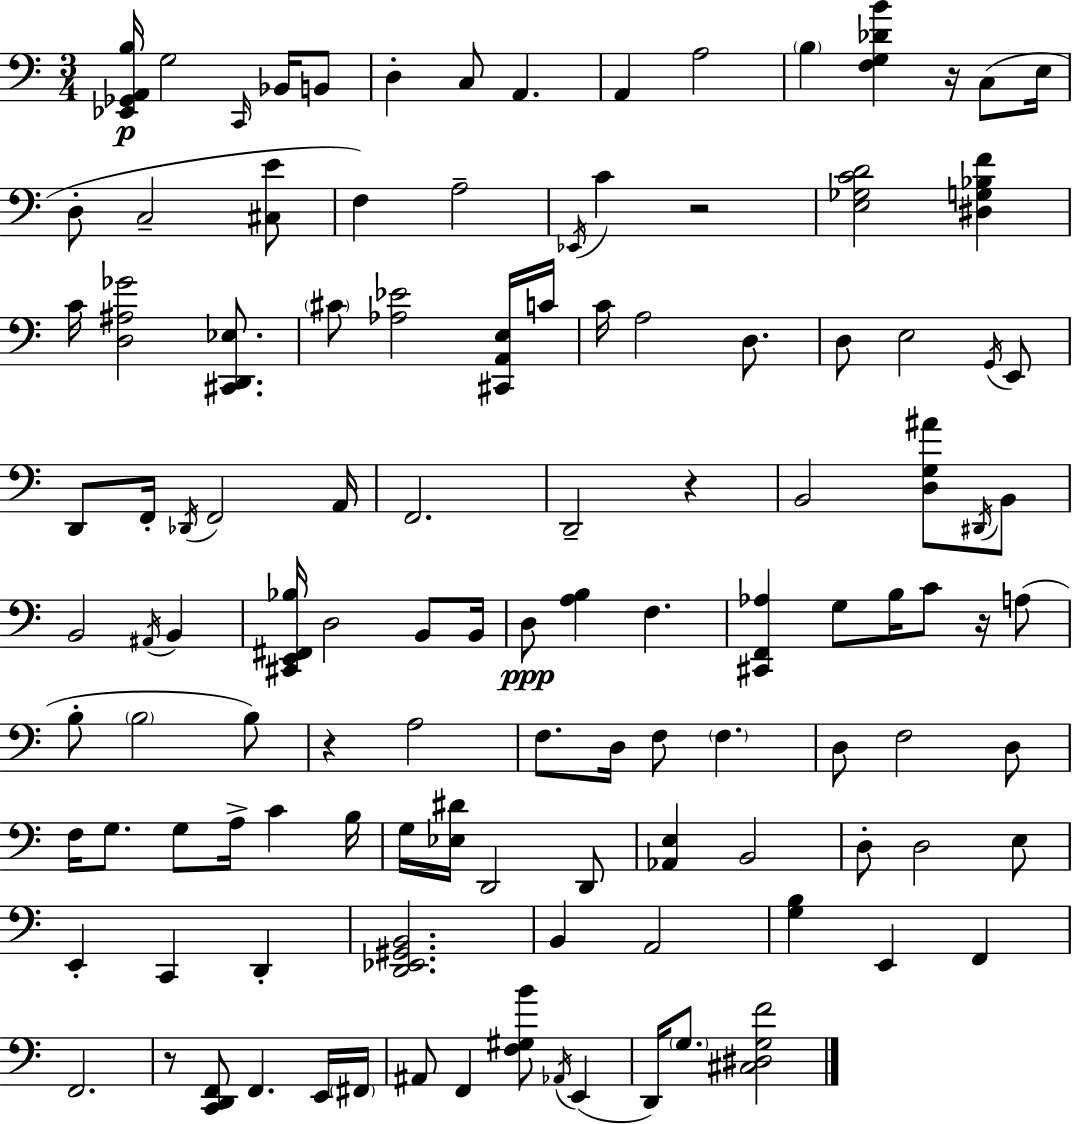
[Eb2,Gb2,A2,B3]/s G3/h {C2/s} Bb2/s B2/e D3/q C3/e A2/q. A2/q A3/h B3/q [F3,G3,Db4,B4]/q R/s C3/e E3/s D3/e C3/h [C#3,E4]/e F3/q A3/h {Eb2/s} C4/q R/h [E3,Gb3,C4,D4]/h [D#3,G3,Bb3,F4]/q C4/s [D3,A#3,Gb4]/h [C#2,D2,Eb3]/e. C#4/e [Ab3,Eb4]/h [C#2,A2,E3]/s C4/s C4/s A3/h D3/e. D3/e E3/h {G2/s} E2/e D2/e F2/s {Db2/s} F2/h A2/s F2/h. D2/h R/q B2/h [D3,G3,A#4]/e {D#2/s} B2/e B2/h {A#2/s} B2/q [C#2,E2,F#2,Bb3]/s D3/h B2/e B2/s D3/e [A3,B3]/q F3/q. [C#2,F2,Ab3]/q G3/e B3/s C4/e R/s A3/e B3/e B3/h B3/e R/q A3/h F3/e. D3/s F3/e F3/q. D3/e F3/h D3/e F3/s G3/e. G3/e A3/s C4/q B3/s G3/s [Eb3,D#4]/s D2/h D2/e [Ab2,E3]/q B2/h D3/e D3/h E3/e E2/q C2/q D2/q [D2,Eb2,G#2,B2]/h. B2/q A2/h [G3,B3]/q E2/q F2/q F2/h. R/e [C2,D2,F2]/e F2/q. E2/s F#2/s A#2/e F2/q [F3,G#3,B4]/e {Ab2/s} E2/q D2/s G3/e. [C#3,D#3,G3,F4]/h